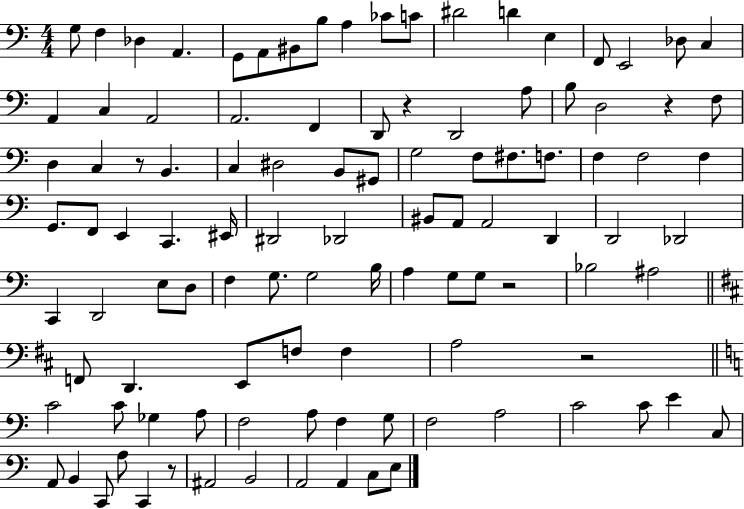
G3/e F3/q Db3/q A2/q. G2/e A2/e B#2/e B3/e A3/q Cb4/e C4/e D#4/h D4/q E3/q F2/e E2/h Db3/e C3/q A2/q C3/q A2/h A2/h. F2/q D2/e R/q D2/h A3/e B3/e D3/h R/q F3/e D3/q C3/q R/e B2/q. C3/q D#3/h B2/e G#2/e G3/h F3/e F#3/e. F3/e. F3/q F3/h F3/q G2/e. F2/e E2/q C2/q. E#2/s D#2/h Db2/h B#2/e A2/e A2/h D2/q D2/h Db2/h C2/q D2/h E3/e D3/e F3/q G3/e. G3/h B3/s A3/q G3/e G3/e R/h Bb3/h A#3/h F2/e D2/q. E2/e F3/e F3/q A3/h R/h C4/h C4/e Gb3/q A3/e F3/h A3/e F3/q G3/e F3/h A3/h C4/h C4/e E4/q C3/e A2/e B2/q C2/e A3/e C2/q R/e A#2/h B2/h A2/h A2/q C3/e E3/e